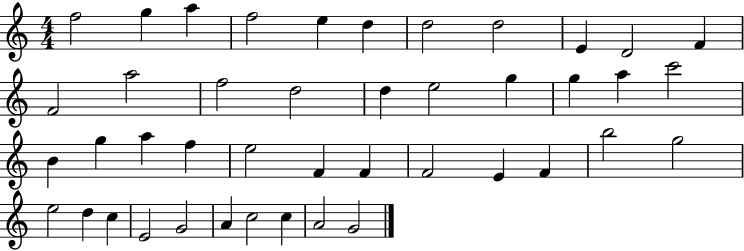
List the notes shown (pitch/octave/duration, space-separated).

F5/h G5/q A5/q F5/h E5/q D5/q D5/h D5/h E4/q D4/h F4/q F4/h A5/h F5/h D5/h D5/q E5/h G5/q G5/q A5/q C6/h B4/q G5/q A5/q F5/q E5/h F4/q F4/q F4/h E4/q F4/q B5/h G5/h E5/h D5/q C5/q E4/h G4/h A4/q C5/h C5/q A4/h G4/h